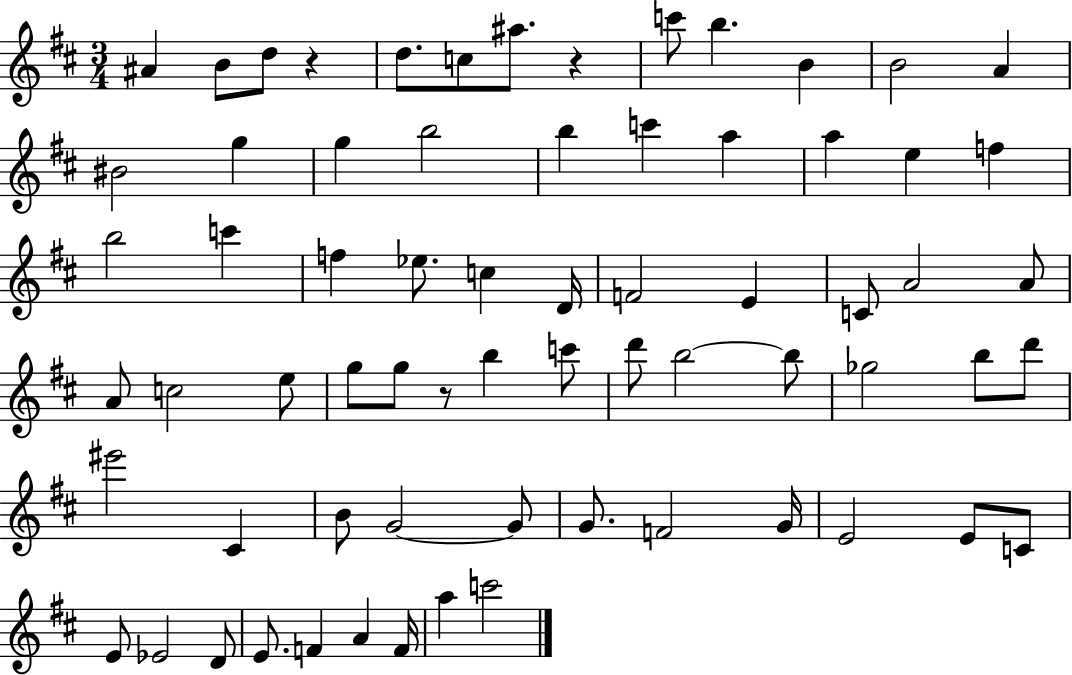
A#4/q B4/e D5/e R/q D5/e. C5/e A#5/e. R/q C6/e B5/q. B4/q B4/h A4/q B#4/h G5/q G5/q B5/h B5/q C6/q A5/q A5/q E5/q F5/q B5/h C6/q F5/q Eb5/e. C5/q D4/s F4/h E4/q C4/e A4/h A4/e A4/e C5/h E5/e G5/e G5/e R/e B5/q C6/e D6/e B5/h B5/e Gb5/h B5/e D6/e E#6/h C#4/q B4/e G4/h G4/e G4/e. F4/h G4/s E4/h E4/e C4/e E4/e Eb4/h D4/e E4/e. F4/q A4/q F4/s A5/q C6/h